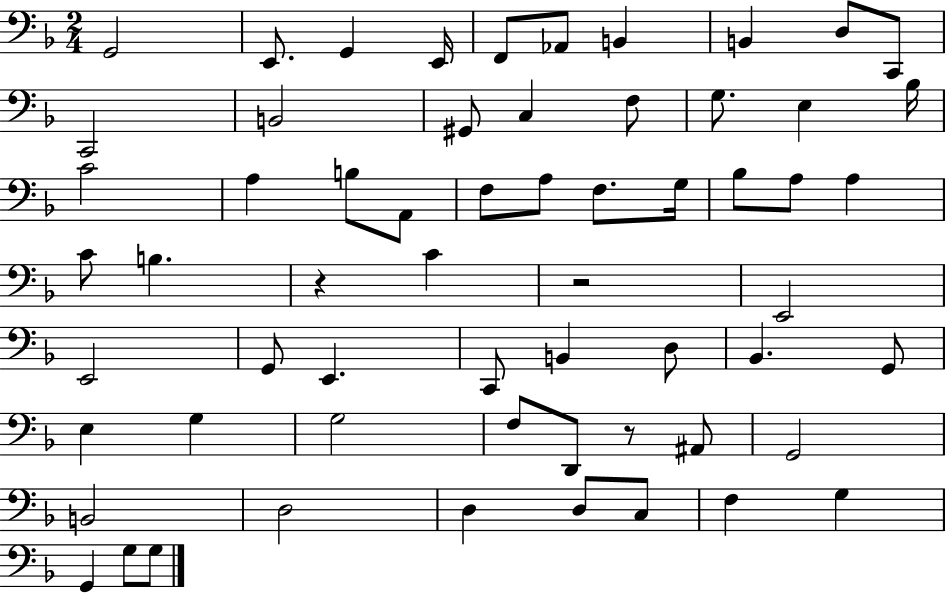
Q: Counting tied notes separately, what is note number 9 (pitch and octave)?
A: D3